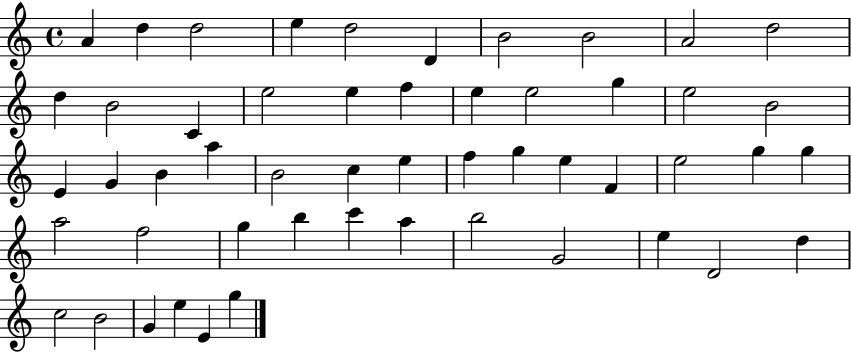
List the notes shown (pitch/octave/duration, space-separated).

A4/q D5/q D5/h E5/q D5/h D4/q B4/h B4/h A4/h D5/h D5/q B4/h C4/q E5/h E5/q F5/q E5/q E5/h G5/q E5/h B4/h E4/q G4/q B4/q A5/q B4/h C5/q E5/q F5/q G5/q E5/q F4/q E5/h G5/q G5/q A5/h F5/h G5/q B5/q C6/q A5/q B5/h G4/h E5/q D4/h D5/q C5/h B4/h G4/q E5/q E4/q G5/q